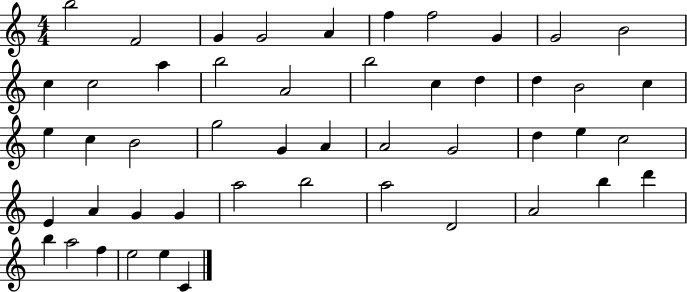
{
  \clef treble
  \numericTimeSignature
  \time 4/4
  \key c \major
  b''2 f'2 | g'4 g'2 a'4 | f''4 f''2 g'4 | g'2 b'2 | \break c''4 c''2 a''4 | b''2 a'2 | b''2 c''4 d''4 | d''4 b'2 c''4 | \break e''4 c''4 b'2 | g''2 g'4 a'4 | a'2 g'2 | d''4 e''4 c''2 | \break e'4 a'4 g'4 g'4 | a''2 b''2 | a''2 d'2 | a'2 b''4 d'''4 | \break b''4 a''2 f''4 | e''2 e''4 c'4 | \bar "|."
}